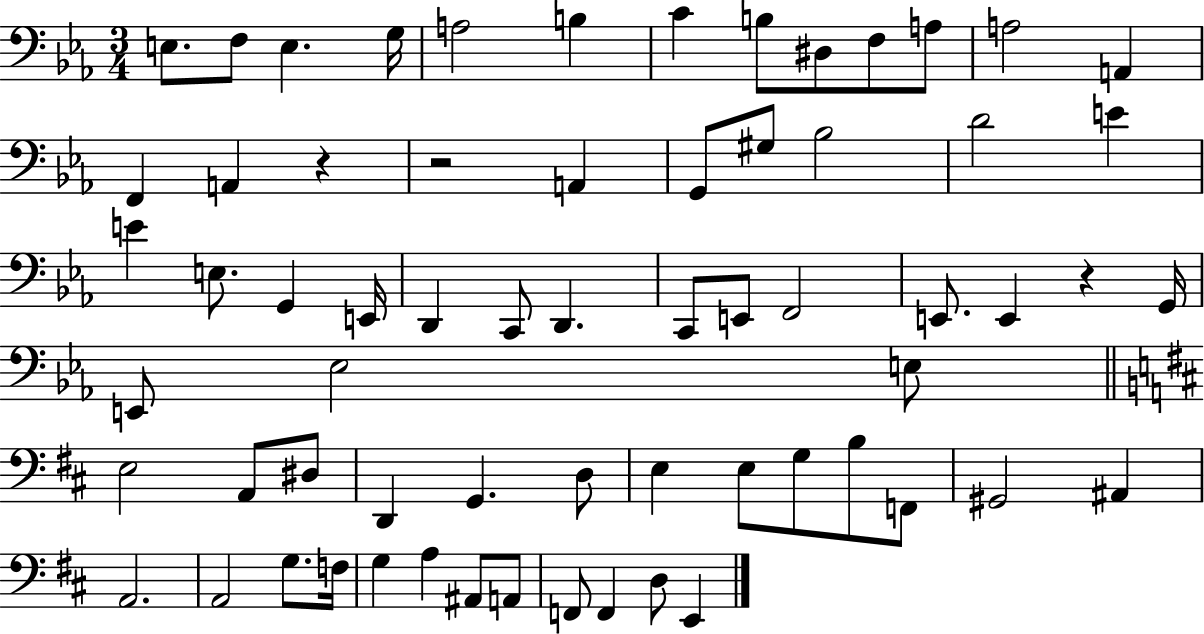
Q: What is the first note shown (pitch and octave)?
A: E3